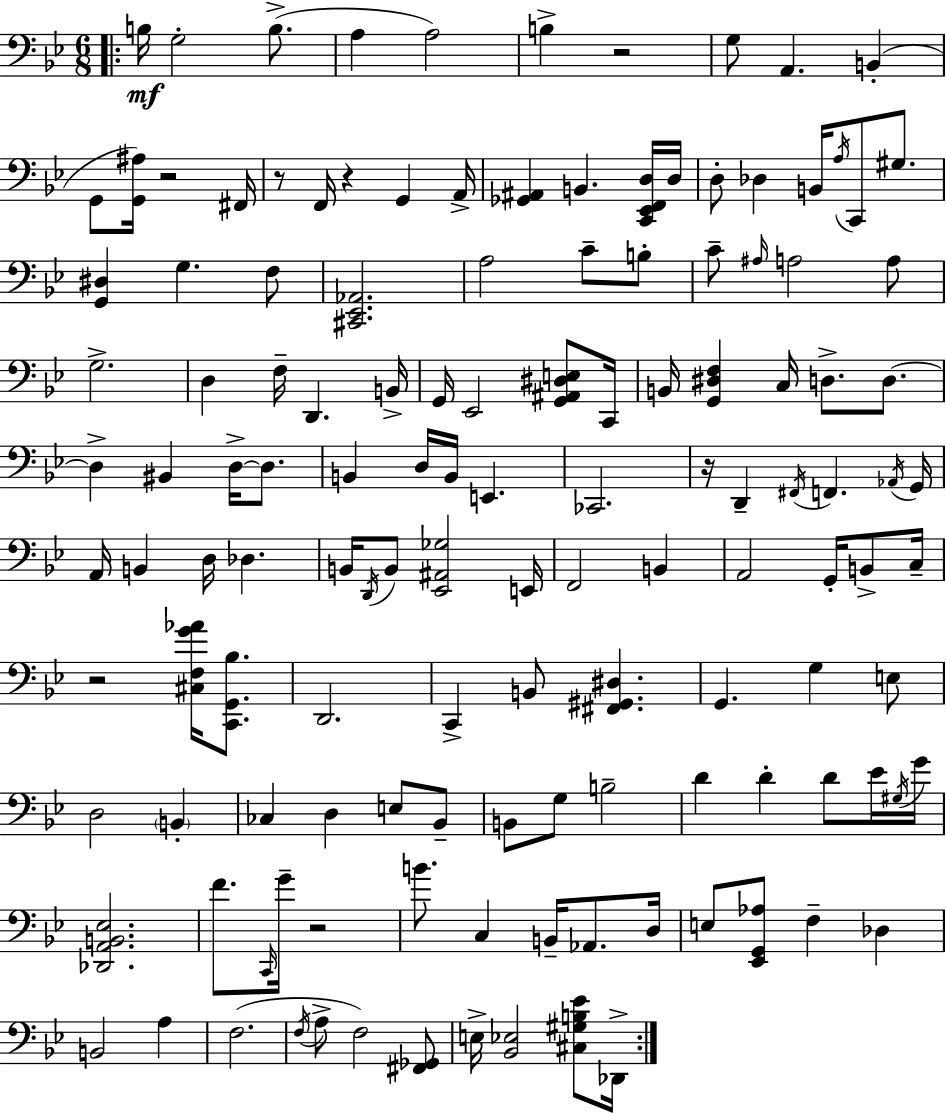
{
  \clef bass
  \numericTimeSignature
  \time 6/8
  \key g \minor
  \repeat volta 2 { \bar ".|:" b16\mf g2-. b8.->( | a4 a2) | b4-> r2 | g8 a,4. b,4-.( | \break g,8 <g, ais>16) r2 fis,16 | r8 f,16 r4 g,4 a,16-> | <ges, ais,>4 b,4. <c, ees, f, d>16 d16 | d8-. des4 b,16 \acciaccatura { a16 } c,8 gis8. | \break <g, dis>4 g4. f8 | <cis, ees, aes,>2. | a2 c'8-- b8-. | c'8-- \grace { ais16 } a2 a8 | \break g2.-> | d4 f16-- d,4. b,16-> | g,16 ees,2 <g, ais, dis e>8 c,16 | b,16 <g, dis f>4 c16 d8.-> d8.~ | \break d4-> bis,4 d16->~ d8. | b,4 d16 b,16 e,4. | ces,2. | r16 d,4-- \acciaccatura { fis,16 } f,4. \acciaccatura { aes,16 } g,16 | \break a,16 b,4 d16 des4. | b,16 \acciaccatura { d,16 } b,8 <ees, ais, ges>2 e,16 | f,2 b,4 | a,2 g,16-. b,8-> c16-- | \break r2 <cis f g' aes'>16 <c, g, bes>8. | d,2. | c,4-> b,8 <fis, gis, dis>4. | g,4. g4 e8 | \break d2 \parenthesize b,4-. | ces4 d4 e8 bes,8-- | b,8 g8 b2-- | d'4 d'4-. d'8 ees'16 \acciaccatura { gis16 } g'16 | \break <des, a, b, ees>2. | f'8. \grace { c,16 } g'16-- r2 | b'8. c4 b,16-- aes,8. d16 | e8 <ees, g, aes>8 f4-- des4 | \break b,2 a4 | f2.( | \acciaccatura { f16 } a8-> f2) <fis, ges,>8 | e16-> <bes, ees>2 <cis gis b ees'>8 des,16-> | \break }
}